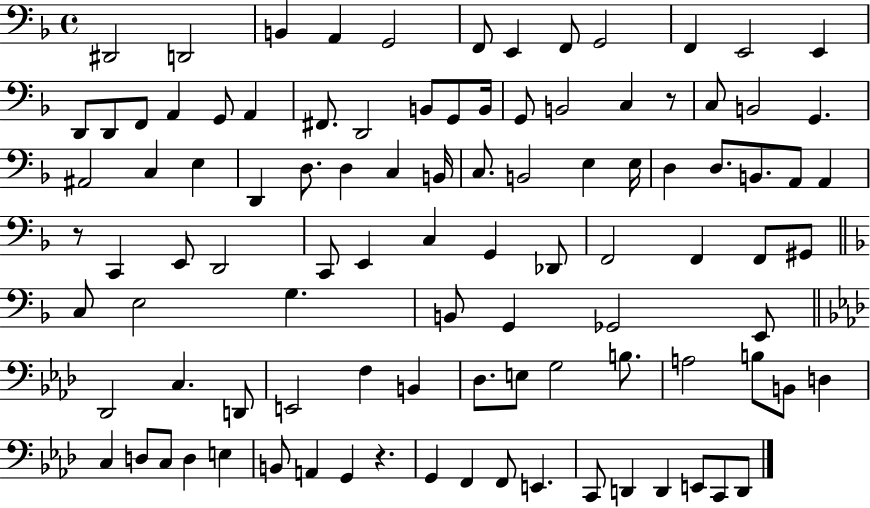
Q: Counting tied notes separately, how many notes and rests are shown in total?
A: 100